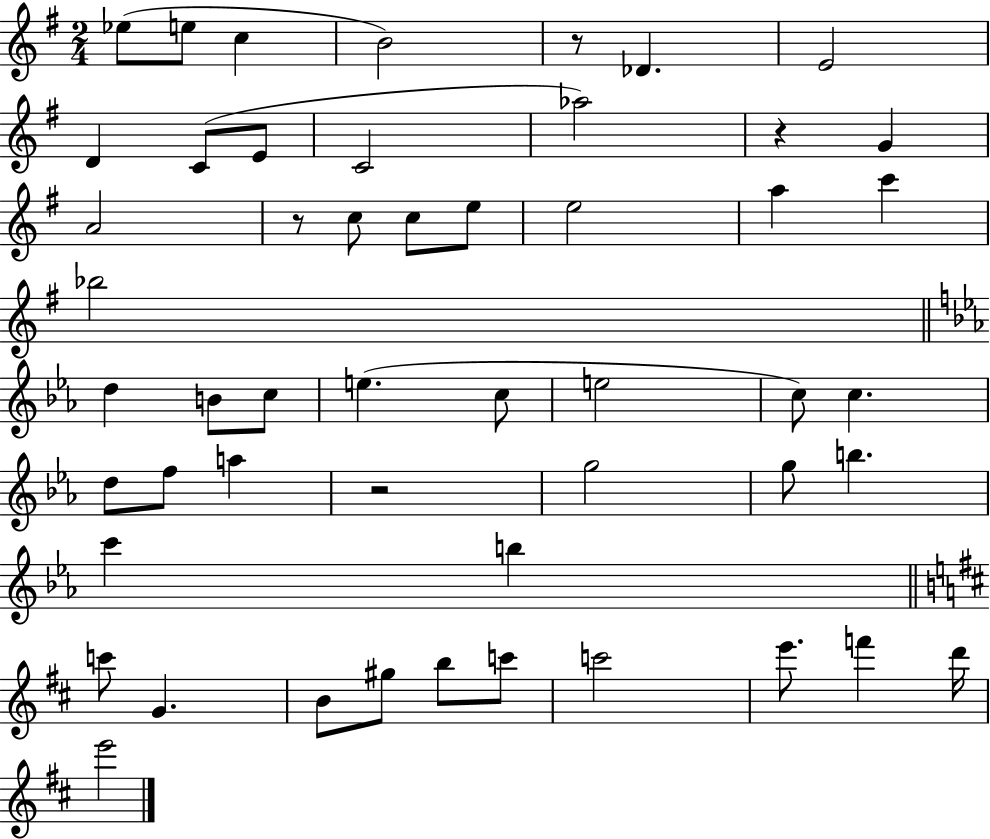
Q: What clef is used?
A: treble